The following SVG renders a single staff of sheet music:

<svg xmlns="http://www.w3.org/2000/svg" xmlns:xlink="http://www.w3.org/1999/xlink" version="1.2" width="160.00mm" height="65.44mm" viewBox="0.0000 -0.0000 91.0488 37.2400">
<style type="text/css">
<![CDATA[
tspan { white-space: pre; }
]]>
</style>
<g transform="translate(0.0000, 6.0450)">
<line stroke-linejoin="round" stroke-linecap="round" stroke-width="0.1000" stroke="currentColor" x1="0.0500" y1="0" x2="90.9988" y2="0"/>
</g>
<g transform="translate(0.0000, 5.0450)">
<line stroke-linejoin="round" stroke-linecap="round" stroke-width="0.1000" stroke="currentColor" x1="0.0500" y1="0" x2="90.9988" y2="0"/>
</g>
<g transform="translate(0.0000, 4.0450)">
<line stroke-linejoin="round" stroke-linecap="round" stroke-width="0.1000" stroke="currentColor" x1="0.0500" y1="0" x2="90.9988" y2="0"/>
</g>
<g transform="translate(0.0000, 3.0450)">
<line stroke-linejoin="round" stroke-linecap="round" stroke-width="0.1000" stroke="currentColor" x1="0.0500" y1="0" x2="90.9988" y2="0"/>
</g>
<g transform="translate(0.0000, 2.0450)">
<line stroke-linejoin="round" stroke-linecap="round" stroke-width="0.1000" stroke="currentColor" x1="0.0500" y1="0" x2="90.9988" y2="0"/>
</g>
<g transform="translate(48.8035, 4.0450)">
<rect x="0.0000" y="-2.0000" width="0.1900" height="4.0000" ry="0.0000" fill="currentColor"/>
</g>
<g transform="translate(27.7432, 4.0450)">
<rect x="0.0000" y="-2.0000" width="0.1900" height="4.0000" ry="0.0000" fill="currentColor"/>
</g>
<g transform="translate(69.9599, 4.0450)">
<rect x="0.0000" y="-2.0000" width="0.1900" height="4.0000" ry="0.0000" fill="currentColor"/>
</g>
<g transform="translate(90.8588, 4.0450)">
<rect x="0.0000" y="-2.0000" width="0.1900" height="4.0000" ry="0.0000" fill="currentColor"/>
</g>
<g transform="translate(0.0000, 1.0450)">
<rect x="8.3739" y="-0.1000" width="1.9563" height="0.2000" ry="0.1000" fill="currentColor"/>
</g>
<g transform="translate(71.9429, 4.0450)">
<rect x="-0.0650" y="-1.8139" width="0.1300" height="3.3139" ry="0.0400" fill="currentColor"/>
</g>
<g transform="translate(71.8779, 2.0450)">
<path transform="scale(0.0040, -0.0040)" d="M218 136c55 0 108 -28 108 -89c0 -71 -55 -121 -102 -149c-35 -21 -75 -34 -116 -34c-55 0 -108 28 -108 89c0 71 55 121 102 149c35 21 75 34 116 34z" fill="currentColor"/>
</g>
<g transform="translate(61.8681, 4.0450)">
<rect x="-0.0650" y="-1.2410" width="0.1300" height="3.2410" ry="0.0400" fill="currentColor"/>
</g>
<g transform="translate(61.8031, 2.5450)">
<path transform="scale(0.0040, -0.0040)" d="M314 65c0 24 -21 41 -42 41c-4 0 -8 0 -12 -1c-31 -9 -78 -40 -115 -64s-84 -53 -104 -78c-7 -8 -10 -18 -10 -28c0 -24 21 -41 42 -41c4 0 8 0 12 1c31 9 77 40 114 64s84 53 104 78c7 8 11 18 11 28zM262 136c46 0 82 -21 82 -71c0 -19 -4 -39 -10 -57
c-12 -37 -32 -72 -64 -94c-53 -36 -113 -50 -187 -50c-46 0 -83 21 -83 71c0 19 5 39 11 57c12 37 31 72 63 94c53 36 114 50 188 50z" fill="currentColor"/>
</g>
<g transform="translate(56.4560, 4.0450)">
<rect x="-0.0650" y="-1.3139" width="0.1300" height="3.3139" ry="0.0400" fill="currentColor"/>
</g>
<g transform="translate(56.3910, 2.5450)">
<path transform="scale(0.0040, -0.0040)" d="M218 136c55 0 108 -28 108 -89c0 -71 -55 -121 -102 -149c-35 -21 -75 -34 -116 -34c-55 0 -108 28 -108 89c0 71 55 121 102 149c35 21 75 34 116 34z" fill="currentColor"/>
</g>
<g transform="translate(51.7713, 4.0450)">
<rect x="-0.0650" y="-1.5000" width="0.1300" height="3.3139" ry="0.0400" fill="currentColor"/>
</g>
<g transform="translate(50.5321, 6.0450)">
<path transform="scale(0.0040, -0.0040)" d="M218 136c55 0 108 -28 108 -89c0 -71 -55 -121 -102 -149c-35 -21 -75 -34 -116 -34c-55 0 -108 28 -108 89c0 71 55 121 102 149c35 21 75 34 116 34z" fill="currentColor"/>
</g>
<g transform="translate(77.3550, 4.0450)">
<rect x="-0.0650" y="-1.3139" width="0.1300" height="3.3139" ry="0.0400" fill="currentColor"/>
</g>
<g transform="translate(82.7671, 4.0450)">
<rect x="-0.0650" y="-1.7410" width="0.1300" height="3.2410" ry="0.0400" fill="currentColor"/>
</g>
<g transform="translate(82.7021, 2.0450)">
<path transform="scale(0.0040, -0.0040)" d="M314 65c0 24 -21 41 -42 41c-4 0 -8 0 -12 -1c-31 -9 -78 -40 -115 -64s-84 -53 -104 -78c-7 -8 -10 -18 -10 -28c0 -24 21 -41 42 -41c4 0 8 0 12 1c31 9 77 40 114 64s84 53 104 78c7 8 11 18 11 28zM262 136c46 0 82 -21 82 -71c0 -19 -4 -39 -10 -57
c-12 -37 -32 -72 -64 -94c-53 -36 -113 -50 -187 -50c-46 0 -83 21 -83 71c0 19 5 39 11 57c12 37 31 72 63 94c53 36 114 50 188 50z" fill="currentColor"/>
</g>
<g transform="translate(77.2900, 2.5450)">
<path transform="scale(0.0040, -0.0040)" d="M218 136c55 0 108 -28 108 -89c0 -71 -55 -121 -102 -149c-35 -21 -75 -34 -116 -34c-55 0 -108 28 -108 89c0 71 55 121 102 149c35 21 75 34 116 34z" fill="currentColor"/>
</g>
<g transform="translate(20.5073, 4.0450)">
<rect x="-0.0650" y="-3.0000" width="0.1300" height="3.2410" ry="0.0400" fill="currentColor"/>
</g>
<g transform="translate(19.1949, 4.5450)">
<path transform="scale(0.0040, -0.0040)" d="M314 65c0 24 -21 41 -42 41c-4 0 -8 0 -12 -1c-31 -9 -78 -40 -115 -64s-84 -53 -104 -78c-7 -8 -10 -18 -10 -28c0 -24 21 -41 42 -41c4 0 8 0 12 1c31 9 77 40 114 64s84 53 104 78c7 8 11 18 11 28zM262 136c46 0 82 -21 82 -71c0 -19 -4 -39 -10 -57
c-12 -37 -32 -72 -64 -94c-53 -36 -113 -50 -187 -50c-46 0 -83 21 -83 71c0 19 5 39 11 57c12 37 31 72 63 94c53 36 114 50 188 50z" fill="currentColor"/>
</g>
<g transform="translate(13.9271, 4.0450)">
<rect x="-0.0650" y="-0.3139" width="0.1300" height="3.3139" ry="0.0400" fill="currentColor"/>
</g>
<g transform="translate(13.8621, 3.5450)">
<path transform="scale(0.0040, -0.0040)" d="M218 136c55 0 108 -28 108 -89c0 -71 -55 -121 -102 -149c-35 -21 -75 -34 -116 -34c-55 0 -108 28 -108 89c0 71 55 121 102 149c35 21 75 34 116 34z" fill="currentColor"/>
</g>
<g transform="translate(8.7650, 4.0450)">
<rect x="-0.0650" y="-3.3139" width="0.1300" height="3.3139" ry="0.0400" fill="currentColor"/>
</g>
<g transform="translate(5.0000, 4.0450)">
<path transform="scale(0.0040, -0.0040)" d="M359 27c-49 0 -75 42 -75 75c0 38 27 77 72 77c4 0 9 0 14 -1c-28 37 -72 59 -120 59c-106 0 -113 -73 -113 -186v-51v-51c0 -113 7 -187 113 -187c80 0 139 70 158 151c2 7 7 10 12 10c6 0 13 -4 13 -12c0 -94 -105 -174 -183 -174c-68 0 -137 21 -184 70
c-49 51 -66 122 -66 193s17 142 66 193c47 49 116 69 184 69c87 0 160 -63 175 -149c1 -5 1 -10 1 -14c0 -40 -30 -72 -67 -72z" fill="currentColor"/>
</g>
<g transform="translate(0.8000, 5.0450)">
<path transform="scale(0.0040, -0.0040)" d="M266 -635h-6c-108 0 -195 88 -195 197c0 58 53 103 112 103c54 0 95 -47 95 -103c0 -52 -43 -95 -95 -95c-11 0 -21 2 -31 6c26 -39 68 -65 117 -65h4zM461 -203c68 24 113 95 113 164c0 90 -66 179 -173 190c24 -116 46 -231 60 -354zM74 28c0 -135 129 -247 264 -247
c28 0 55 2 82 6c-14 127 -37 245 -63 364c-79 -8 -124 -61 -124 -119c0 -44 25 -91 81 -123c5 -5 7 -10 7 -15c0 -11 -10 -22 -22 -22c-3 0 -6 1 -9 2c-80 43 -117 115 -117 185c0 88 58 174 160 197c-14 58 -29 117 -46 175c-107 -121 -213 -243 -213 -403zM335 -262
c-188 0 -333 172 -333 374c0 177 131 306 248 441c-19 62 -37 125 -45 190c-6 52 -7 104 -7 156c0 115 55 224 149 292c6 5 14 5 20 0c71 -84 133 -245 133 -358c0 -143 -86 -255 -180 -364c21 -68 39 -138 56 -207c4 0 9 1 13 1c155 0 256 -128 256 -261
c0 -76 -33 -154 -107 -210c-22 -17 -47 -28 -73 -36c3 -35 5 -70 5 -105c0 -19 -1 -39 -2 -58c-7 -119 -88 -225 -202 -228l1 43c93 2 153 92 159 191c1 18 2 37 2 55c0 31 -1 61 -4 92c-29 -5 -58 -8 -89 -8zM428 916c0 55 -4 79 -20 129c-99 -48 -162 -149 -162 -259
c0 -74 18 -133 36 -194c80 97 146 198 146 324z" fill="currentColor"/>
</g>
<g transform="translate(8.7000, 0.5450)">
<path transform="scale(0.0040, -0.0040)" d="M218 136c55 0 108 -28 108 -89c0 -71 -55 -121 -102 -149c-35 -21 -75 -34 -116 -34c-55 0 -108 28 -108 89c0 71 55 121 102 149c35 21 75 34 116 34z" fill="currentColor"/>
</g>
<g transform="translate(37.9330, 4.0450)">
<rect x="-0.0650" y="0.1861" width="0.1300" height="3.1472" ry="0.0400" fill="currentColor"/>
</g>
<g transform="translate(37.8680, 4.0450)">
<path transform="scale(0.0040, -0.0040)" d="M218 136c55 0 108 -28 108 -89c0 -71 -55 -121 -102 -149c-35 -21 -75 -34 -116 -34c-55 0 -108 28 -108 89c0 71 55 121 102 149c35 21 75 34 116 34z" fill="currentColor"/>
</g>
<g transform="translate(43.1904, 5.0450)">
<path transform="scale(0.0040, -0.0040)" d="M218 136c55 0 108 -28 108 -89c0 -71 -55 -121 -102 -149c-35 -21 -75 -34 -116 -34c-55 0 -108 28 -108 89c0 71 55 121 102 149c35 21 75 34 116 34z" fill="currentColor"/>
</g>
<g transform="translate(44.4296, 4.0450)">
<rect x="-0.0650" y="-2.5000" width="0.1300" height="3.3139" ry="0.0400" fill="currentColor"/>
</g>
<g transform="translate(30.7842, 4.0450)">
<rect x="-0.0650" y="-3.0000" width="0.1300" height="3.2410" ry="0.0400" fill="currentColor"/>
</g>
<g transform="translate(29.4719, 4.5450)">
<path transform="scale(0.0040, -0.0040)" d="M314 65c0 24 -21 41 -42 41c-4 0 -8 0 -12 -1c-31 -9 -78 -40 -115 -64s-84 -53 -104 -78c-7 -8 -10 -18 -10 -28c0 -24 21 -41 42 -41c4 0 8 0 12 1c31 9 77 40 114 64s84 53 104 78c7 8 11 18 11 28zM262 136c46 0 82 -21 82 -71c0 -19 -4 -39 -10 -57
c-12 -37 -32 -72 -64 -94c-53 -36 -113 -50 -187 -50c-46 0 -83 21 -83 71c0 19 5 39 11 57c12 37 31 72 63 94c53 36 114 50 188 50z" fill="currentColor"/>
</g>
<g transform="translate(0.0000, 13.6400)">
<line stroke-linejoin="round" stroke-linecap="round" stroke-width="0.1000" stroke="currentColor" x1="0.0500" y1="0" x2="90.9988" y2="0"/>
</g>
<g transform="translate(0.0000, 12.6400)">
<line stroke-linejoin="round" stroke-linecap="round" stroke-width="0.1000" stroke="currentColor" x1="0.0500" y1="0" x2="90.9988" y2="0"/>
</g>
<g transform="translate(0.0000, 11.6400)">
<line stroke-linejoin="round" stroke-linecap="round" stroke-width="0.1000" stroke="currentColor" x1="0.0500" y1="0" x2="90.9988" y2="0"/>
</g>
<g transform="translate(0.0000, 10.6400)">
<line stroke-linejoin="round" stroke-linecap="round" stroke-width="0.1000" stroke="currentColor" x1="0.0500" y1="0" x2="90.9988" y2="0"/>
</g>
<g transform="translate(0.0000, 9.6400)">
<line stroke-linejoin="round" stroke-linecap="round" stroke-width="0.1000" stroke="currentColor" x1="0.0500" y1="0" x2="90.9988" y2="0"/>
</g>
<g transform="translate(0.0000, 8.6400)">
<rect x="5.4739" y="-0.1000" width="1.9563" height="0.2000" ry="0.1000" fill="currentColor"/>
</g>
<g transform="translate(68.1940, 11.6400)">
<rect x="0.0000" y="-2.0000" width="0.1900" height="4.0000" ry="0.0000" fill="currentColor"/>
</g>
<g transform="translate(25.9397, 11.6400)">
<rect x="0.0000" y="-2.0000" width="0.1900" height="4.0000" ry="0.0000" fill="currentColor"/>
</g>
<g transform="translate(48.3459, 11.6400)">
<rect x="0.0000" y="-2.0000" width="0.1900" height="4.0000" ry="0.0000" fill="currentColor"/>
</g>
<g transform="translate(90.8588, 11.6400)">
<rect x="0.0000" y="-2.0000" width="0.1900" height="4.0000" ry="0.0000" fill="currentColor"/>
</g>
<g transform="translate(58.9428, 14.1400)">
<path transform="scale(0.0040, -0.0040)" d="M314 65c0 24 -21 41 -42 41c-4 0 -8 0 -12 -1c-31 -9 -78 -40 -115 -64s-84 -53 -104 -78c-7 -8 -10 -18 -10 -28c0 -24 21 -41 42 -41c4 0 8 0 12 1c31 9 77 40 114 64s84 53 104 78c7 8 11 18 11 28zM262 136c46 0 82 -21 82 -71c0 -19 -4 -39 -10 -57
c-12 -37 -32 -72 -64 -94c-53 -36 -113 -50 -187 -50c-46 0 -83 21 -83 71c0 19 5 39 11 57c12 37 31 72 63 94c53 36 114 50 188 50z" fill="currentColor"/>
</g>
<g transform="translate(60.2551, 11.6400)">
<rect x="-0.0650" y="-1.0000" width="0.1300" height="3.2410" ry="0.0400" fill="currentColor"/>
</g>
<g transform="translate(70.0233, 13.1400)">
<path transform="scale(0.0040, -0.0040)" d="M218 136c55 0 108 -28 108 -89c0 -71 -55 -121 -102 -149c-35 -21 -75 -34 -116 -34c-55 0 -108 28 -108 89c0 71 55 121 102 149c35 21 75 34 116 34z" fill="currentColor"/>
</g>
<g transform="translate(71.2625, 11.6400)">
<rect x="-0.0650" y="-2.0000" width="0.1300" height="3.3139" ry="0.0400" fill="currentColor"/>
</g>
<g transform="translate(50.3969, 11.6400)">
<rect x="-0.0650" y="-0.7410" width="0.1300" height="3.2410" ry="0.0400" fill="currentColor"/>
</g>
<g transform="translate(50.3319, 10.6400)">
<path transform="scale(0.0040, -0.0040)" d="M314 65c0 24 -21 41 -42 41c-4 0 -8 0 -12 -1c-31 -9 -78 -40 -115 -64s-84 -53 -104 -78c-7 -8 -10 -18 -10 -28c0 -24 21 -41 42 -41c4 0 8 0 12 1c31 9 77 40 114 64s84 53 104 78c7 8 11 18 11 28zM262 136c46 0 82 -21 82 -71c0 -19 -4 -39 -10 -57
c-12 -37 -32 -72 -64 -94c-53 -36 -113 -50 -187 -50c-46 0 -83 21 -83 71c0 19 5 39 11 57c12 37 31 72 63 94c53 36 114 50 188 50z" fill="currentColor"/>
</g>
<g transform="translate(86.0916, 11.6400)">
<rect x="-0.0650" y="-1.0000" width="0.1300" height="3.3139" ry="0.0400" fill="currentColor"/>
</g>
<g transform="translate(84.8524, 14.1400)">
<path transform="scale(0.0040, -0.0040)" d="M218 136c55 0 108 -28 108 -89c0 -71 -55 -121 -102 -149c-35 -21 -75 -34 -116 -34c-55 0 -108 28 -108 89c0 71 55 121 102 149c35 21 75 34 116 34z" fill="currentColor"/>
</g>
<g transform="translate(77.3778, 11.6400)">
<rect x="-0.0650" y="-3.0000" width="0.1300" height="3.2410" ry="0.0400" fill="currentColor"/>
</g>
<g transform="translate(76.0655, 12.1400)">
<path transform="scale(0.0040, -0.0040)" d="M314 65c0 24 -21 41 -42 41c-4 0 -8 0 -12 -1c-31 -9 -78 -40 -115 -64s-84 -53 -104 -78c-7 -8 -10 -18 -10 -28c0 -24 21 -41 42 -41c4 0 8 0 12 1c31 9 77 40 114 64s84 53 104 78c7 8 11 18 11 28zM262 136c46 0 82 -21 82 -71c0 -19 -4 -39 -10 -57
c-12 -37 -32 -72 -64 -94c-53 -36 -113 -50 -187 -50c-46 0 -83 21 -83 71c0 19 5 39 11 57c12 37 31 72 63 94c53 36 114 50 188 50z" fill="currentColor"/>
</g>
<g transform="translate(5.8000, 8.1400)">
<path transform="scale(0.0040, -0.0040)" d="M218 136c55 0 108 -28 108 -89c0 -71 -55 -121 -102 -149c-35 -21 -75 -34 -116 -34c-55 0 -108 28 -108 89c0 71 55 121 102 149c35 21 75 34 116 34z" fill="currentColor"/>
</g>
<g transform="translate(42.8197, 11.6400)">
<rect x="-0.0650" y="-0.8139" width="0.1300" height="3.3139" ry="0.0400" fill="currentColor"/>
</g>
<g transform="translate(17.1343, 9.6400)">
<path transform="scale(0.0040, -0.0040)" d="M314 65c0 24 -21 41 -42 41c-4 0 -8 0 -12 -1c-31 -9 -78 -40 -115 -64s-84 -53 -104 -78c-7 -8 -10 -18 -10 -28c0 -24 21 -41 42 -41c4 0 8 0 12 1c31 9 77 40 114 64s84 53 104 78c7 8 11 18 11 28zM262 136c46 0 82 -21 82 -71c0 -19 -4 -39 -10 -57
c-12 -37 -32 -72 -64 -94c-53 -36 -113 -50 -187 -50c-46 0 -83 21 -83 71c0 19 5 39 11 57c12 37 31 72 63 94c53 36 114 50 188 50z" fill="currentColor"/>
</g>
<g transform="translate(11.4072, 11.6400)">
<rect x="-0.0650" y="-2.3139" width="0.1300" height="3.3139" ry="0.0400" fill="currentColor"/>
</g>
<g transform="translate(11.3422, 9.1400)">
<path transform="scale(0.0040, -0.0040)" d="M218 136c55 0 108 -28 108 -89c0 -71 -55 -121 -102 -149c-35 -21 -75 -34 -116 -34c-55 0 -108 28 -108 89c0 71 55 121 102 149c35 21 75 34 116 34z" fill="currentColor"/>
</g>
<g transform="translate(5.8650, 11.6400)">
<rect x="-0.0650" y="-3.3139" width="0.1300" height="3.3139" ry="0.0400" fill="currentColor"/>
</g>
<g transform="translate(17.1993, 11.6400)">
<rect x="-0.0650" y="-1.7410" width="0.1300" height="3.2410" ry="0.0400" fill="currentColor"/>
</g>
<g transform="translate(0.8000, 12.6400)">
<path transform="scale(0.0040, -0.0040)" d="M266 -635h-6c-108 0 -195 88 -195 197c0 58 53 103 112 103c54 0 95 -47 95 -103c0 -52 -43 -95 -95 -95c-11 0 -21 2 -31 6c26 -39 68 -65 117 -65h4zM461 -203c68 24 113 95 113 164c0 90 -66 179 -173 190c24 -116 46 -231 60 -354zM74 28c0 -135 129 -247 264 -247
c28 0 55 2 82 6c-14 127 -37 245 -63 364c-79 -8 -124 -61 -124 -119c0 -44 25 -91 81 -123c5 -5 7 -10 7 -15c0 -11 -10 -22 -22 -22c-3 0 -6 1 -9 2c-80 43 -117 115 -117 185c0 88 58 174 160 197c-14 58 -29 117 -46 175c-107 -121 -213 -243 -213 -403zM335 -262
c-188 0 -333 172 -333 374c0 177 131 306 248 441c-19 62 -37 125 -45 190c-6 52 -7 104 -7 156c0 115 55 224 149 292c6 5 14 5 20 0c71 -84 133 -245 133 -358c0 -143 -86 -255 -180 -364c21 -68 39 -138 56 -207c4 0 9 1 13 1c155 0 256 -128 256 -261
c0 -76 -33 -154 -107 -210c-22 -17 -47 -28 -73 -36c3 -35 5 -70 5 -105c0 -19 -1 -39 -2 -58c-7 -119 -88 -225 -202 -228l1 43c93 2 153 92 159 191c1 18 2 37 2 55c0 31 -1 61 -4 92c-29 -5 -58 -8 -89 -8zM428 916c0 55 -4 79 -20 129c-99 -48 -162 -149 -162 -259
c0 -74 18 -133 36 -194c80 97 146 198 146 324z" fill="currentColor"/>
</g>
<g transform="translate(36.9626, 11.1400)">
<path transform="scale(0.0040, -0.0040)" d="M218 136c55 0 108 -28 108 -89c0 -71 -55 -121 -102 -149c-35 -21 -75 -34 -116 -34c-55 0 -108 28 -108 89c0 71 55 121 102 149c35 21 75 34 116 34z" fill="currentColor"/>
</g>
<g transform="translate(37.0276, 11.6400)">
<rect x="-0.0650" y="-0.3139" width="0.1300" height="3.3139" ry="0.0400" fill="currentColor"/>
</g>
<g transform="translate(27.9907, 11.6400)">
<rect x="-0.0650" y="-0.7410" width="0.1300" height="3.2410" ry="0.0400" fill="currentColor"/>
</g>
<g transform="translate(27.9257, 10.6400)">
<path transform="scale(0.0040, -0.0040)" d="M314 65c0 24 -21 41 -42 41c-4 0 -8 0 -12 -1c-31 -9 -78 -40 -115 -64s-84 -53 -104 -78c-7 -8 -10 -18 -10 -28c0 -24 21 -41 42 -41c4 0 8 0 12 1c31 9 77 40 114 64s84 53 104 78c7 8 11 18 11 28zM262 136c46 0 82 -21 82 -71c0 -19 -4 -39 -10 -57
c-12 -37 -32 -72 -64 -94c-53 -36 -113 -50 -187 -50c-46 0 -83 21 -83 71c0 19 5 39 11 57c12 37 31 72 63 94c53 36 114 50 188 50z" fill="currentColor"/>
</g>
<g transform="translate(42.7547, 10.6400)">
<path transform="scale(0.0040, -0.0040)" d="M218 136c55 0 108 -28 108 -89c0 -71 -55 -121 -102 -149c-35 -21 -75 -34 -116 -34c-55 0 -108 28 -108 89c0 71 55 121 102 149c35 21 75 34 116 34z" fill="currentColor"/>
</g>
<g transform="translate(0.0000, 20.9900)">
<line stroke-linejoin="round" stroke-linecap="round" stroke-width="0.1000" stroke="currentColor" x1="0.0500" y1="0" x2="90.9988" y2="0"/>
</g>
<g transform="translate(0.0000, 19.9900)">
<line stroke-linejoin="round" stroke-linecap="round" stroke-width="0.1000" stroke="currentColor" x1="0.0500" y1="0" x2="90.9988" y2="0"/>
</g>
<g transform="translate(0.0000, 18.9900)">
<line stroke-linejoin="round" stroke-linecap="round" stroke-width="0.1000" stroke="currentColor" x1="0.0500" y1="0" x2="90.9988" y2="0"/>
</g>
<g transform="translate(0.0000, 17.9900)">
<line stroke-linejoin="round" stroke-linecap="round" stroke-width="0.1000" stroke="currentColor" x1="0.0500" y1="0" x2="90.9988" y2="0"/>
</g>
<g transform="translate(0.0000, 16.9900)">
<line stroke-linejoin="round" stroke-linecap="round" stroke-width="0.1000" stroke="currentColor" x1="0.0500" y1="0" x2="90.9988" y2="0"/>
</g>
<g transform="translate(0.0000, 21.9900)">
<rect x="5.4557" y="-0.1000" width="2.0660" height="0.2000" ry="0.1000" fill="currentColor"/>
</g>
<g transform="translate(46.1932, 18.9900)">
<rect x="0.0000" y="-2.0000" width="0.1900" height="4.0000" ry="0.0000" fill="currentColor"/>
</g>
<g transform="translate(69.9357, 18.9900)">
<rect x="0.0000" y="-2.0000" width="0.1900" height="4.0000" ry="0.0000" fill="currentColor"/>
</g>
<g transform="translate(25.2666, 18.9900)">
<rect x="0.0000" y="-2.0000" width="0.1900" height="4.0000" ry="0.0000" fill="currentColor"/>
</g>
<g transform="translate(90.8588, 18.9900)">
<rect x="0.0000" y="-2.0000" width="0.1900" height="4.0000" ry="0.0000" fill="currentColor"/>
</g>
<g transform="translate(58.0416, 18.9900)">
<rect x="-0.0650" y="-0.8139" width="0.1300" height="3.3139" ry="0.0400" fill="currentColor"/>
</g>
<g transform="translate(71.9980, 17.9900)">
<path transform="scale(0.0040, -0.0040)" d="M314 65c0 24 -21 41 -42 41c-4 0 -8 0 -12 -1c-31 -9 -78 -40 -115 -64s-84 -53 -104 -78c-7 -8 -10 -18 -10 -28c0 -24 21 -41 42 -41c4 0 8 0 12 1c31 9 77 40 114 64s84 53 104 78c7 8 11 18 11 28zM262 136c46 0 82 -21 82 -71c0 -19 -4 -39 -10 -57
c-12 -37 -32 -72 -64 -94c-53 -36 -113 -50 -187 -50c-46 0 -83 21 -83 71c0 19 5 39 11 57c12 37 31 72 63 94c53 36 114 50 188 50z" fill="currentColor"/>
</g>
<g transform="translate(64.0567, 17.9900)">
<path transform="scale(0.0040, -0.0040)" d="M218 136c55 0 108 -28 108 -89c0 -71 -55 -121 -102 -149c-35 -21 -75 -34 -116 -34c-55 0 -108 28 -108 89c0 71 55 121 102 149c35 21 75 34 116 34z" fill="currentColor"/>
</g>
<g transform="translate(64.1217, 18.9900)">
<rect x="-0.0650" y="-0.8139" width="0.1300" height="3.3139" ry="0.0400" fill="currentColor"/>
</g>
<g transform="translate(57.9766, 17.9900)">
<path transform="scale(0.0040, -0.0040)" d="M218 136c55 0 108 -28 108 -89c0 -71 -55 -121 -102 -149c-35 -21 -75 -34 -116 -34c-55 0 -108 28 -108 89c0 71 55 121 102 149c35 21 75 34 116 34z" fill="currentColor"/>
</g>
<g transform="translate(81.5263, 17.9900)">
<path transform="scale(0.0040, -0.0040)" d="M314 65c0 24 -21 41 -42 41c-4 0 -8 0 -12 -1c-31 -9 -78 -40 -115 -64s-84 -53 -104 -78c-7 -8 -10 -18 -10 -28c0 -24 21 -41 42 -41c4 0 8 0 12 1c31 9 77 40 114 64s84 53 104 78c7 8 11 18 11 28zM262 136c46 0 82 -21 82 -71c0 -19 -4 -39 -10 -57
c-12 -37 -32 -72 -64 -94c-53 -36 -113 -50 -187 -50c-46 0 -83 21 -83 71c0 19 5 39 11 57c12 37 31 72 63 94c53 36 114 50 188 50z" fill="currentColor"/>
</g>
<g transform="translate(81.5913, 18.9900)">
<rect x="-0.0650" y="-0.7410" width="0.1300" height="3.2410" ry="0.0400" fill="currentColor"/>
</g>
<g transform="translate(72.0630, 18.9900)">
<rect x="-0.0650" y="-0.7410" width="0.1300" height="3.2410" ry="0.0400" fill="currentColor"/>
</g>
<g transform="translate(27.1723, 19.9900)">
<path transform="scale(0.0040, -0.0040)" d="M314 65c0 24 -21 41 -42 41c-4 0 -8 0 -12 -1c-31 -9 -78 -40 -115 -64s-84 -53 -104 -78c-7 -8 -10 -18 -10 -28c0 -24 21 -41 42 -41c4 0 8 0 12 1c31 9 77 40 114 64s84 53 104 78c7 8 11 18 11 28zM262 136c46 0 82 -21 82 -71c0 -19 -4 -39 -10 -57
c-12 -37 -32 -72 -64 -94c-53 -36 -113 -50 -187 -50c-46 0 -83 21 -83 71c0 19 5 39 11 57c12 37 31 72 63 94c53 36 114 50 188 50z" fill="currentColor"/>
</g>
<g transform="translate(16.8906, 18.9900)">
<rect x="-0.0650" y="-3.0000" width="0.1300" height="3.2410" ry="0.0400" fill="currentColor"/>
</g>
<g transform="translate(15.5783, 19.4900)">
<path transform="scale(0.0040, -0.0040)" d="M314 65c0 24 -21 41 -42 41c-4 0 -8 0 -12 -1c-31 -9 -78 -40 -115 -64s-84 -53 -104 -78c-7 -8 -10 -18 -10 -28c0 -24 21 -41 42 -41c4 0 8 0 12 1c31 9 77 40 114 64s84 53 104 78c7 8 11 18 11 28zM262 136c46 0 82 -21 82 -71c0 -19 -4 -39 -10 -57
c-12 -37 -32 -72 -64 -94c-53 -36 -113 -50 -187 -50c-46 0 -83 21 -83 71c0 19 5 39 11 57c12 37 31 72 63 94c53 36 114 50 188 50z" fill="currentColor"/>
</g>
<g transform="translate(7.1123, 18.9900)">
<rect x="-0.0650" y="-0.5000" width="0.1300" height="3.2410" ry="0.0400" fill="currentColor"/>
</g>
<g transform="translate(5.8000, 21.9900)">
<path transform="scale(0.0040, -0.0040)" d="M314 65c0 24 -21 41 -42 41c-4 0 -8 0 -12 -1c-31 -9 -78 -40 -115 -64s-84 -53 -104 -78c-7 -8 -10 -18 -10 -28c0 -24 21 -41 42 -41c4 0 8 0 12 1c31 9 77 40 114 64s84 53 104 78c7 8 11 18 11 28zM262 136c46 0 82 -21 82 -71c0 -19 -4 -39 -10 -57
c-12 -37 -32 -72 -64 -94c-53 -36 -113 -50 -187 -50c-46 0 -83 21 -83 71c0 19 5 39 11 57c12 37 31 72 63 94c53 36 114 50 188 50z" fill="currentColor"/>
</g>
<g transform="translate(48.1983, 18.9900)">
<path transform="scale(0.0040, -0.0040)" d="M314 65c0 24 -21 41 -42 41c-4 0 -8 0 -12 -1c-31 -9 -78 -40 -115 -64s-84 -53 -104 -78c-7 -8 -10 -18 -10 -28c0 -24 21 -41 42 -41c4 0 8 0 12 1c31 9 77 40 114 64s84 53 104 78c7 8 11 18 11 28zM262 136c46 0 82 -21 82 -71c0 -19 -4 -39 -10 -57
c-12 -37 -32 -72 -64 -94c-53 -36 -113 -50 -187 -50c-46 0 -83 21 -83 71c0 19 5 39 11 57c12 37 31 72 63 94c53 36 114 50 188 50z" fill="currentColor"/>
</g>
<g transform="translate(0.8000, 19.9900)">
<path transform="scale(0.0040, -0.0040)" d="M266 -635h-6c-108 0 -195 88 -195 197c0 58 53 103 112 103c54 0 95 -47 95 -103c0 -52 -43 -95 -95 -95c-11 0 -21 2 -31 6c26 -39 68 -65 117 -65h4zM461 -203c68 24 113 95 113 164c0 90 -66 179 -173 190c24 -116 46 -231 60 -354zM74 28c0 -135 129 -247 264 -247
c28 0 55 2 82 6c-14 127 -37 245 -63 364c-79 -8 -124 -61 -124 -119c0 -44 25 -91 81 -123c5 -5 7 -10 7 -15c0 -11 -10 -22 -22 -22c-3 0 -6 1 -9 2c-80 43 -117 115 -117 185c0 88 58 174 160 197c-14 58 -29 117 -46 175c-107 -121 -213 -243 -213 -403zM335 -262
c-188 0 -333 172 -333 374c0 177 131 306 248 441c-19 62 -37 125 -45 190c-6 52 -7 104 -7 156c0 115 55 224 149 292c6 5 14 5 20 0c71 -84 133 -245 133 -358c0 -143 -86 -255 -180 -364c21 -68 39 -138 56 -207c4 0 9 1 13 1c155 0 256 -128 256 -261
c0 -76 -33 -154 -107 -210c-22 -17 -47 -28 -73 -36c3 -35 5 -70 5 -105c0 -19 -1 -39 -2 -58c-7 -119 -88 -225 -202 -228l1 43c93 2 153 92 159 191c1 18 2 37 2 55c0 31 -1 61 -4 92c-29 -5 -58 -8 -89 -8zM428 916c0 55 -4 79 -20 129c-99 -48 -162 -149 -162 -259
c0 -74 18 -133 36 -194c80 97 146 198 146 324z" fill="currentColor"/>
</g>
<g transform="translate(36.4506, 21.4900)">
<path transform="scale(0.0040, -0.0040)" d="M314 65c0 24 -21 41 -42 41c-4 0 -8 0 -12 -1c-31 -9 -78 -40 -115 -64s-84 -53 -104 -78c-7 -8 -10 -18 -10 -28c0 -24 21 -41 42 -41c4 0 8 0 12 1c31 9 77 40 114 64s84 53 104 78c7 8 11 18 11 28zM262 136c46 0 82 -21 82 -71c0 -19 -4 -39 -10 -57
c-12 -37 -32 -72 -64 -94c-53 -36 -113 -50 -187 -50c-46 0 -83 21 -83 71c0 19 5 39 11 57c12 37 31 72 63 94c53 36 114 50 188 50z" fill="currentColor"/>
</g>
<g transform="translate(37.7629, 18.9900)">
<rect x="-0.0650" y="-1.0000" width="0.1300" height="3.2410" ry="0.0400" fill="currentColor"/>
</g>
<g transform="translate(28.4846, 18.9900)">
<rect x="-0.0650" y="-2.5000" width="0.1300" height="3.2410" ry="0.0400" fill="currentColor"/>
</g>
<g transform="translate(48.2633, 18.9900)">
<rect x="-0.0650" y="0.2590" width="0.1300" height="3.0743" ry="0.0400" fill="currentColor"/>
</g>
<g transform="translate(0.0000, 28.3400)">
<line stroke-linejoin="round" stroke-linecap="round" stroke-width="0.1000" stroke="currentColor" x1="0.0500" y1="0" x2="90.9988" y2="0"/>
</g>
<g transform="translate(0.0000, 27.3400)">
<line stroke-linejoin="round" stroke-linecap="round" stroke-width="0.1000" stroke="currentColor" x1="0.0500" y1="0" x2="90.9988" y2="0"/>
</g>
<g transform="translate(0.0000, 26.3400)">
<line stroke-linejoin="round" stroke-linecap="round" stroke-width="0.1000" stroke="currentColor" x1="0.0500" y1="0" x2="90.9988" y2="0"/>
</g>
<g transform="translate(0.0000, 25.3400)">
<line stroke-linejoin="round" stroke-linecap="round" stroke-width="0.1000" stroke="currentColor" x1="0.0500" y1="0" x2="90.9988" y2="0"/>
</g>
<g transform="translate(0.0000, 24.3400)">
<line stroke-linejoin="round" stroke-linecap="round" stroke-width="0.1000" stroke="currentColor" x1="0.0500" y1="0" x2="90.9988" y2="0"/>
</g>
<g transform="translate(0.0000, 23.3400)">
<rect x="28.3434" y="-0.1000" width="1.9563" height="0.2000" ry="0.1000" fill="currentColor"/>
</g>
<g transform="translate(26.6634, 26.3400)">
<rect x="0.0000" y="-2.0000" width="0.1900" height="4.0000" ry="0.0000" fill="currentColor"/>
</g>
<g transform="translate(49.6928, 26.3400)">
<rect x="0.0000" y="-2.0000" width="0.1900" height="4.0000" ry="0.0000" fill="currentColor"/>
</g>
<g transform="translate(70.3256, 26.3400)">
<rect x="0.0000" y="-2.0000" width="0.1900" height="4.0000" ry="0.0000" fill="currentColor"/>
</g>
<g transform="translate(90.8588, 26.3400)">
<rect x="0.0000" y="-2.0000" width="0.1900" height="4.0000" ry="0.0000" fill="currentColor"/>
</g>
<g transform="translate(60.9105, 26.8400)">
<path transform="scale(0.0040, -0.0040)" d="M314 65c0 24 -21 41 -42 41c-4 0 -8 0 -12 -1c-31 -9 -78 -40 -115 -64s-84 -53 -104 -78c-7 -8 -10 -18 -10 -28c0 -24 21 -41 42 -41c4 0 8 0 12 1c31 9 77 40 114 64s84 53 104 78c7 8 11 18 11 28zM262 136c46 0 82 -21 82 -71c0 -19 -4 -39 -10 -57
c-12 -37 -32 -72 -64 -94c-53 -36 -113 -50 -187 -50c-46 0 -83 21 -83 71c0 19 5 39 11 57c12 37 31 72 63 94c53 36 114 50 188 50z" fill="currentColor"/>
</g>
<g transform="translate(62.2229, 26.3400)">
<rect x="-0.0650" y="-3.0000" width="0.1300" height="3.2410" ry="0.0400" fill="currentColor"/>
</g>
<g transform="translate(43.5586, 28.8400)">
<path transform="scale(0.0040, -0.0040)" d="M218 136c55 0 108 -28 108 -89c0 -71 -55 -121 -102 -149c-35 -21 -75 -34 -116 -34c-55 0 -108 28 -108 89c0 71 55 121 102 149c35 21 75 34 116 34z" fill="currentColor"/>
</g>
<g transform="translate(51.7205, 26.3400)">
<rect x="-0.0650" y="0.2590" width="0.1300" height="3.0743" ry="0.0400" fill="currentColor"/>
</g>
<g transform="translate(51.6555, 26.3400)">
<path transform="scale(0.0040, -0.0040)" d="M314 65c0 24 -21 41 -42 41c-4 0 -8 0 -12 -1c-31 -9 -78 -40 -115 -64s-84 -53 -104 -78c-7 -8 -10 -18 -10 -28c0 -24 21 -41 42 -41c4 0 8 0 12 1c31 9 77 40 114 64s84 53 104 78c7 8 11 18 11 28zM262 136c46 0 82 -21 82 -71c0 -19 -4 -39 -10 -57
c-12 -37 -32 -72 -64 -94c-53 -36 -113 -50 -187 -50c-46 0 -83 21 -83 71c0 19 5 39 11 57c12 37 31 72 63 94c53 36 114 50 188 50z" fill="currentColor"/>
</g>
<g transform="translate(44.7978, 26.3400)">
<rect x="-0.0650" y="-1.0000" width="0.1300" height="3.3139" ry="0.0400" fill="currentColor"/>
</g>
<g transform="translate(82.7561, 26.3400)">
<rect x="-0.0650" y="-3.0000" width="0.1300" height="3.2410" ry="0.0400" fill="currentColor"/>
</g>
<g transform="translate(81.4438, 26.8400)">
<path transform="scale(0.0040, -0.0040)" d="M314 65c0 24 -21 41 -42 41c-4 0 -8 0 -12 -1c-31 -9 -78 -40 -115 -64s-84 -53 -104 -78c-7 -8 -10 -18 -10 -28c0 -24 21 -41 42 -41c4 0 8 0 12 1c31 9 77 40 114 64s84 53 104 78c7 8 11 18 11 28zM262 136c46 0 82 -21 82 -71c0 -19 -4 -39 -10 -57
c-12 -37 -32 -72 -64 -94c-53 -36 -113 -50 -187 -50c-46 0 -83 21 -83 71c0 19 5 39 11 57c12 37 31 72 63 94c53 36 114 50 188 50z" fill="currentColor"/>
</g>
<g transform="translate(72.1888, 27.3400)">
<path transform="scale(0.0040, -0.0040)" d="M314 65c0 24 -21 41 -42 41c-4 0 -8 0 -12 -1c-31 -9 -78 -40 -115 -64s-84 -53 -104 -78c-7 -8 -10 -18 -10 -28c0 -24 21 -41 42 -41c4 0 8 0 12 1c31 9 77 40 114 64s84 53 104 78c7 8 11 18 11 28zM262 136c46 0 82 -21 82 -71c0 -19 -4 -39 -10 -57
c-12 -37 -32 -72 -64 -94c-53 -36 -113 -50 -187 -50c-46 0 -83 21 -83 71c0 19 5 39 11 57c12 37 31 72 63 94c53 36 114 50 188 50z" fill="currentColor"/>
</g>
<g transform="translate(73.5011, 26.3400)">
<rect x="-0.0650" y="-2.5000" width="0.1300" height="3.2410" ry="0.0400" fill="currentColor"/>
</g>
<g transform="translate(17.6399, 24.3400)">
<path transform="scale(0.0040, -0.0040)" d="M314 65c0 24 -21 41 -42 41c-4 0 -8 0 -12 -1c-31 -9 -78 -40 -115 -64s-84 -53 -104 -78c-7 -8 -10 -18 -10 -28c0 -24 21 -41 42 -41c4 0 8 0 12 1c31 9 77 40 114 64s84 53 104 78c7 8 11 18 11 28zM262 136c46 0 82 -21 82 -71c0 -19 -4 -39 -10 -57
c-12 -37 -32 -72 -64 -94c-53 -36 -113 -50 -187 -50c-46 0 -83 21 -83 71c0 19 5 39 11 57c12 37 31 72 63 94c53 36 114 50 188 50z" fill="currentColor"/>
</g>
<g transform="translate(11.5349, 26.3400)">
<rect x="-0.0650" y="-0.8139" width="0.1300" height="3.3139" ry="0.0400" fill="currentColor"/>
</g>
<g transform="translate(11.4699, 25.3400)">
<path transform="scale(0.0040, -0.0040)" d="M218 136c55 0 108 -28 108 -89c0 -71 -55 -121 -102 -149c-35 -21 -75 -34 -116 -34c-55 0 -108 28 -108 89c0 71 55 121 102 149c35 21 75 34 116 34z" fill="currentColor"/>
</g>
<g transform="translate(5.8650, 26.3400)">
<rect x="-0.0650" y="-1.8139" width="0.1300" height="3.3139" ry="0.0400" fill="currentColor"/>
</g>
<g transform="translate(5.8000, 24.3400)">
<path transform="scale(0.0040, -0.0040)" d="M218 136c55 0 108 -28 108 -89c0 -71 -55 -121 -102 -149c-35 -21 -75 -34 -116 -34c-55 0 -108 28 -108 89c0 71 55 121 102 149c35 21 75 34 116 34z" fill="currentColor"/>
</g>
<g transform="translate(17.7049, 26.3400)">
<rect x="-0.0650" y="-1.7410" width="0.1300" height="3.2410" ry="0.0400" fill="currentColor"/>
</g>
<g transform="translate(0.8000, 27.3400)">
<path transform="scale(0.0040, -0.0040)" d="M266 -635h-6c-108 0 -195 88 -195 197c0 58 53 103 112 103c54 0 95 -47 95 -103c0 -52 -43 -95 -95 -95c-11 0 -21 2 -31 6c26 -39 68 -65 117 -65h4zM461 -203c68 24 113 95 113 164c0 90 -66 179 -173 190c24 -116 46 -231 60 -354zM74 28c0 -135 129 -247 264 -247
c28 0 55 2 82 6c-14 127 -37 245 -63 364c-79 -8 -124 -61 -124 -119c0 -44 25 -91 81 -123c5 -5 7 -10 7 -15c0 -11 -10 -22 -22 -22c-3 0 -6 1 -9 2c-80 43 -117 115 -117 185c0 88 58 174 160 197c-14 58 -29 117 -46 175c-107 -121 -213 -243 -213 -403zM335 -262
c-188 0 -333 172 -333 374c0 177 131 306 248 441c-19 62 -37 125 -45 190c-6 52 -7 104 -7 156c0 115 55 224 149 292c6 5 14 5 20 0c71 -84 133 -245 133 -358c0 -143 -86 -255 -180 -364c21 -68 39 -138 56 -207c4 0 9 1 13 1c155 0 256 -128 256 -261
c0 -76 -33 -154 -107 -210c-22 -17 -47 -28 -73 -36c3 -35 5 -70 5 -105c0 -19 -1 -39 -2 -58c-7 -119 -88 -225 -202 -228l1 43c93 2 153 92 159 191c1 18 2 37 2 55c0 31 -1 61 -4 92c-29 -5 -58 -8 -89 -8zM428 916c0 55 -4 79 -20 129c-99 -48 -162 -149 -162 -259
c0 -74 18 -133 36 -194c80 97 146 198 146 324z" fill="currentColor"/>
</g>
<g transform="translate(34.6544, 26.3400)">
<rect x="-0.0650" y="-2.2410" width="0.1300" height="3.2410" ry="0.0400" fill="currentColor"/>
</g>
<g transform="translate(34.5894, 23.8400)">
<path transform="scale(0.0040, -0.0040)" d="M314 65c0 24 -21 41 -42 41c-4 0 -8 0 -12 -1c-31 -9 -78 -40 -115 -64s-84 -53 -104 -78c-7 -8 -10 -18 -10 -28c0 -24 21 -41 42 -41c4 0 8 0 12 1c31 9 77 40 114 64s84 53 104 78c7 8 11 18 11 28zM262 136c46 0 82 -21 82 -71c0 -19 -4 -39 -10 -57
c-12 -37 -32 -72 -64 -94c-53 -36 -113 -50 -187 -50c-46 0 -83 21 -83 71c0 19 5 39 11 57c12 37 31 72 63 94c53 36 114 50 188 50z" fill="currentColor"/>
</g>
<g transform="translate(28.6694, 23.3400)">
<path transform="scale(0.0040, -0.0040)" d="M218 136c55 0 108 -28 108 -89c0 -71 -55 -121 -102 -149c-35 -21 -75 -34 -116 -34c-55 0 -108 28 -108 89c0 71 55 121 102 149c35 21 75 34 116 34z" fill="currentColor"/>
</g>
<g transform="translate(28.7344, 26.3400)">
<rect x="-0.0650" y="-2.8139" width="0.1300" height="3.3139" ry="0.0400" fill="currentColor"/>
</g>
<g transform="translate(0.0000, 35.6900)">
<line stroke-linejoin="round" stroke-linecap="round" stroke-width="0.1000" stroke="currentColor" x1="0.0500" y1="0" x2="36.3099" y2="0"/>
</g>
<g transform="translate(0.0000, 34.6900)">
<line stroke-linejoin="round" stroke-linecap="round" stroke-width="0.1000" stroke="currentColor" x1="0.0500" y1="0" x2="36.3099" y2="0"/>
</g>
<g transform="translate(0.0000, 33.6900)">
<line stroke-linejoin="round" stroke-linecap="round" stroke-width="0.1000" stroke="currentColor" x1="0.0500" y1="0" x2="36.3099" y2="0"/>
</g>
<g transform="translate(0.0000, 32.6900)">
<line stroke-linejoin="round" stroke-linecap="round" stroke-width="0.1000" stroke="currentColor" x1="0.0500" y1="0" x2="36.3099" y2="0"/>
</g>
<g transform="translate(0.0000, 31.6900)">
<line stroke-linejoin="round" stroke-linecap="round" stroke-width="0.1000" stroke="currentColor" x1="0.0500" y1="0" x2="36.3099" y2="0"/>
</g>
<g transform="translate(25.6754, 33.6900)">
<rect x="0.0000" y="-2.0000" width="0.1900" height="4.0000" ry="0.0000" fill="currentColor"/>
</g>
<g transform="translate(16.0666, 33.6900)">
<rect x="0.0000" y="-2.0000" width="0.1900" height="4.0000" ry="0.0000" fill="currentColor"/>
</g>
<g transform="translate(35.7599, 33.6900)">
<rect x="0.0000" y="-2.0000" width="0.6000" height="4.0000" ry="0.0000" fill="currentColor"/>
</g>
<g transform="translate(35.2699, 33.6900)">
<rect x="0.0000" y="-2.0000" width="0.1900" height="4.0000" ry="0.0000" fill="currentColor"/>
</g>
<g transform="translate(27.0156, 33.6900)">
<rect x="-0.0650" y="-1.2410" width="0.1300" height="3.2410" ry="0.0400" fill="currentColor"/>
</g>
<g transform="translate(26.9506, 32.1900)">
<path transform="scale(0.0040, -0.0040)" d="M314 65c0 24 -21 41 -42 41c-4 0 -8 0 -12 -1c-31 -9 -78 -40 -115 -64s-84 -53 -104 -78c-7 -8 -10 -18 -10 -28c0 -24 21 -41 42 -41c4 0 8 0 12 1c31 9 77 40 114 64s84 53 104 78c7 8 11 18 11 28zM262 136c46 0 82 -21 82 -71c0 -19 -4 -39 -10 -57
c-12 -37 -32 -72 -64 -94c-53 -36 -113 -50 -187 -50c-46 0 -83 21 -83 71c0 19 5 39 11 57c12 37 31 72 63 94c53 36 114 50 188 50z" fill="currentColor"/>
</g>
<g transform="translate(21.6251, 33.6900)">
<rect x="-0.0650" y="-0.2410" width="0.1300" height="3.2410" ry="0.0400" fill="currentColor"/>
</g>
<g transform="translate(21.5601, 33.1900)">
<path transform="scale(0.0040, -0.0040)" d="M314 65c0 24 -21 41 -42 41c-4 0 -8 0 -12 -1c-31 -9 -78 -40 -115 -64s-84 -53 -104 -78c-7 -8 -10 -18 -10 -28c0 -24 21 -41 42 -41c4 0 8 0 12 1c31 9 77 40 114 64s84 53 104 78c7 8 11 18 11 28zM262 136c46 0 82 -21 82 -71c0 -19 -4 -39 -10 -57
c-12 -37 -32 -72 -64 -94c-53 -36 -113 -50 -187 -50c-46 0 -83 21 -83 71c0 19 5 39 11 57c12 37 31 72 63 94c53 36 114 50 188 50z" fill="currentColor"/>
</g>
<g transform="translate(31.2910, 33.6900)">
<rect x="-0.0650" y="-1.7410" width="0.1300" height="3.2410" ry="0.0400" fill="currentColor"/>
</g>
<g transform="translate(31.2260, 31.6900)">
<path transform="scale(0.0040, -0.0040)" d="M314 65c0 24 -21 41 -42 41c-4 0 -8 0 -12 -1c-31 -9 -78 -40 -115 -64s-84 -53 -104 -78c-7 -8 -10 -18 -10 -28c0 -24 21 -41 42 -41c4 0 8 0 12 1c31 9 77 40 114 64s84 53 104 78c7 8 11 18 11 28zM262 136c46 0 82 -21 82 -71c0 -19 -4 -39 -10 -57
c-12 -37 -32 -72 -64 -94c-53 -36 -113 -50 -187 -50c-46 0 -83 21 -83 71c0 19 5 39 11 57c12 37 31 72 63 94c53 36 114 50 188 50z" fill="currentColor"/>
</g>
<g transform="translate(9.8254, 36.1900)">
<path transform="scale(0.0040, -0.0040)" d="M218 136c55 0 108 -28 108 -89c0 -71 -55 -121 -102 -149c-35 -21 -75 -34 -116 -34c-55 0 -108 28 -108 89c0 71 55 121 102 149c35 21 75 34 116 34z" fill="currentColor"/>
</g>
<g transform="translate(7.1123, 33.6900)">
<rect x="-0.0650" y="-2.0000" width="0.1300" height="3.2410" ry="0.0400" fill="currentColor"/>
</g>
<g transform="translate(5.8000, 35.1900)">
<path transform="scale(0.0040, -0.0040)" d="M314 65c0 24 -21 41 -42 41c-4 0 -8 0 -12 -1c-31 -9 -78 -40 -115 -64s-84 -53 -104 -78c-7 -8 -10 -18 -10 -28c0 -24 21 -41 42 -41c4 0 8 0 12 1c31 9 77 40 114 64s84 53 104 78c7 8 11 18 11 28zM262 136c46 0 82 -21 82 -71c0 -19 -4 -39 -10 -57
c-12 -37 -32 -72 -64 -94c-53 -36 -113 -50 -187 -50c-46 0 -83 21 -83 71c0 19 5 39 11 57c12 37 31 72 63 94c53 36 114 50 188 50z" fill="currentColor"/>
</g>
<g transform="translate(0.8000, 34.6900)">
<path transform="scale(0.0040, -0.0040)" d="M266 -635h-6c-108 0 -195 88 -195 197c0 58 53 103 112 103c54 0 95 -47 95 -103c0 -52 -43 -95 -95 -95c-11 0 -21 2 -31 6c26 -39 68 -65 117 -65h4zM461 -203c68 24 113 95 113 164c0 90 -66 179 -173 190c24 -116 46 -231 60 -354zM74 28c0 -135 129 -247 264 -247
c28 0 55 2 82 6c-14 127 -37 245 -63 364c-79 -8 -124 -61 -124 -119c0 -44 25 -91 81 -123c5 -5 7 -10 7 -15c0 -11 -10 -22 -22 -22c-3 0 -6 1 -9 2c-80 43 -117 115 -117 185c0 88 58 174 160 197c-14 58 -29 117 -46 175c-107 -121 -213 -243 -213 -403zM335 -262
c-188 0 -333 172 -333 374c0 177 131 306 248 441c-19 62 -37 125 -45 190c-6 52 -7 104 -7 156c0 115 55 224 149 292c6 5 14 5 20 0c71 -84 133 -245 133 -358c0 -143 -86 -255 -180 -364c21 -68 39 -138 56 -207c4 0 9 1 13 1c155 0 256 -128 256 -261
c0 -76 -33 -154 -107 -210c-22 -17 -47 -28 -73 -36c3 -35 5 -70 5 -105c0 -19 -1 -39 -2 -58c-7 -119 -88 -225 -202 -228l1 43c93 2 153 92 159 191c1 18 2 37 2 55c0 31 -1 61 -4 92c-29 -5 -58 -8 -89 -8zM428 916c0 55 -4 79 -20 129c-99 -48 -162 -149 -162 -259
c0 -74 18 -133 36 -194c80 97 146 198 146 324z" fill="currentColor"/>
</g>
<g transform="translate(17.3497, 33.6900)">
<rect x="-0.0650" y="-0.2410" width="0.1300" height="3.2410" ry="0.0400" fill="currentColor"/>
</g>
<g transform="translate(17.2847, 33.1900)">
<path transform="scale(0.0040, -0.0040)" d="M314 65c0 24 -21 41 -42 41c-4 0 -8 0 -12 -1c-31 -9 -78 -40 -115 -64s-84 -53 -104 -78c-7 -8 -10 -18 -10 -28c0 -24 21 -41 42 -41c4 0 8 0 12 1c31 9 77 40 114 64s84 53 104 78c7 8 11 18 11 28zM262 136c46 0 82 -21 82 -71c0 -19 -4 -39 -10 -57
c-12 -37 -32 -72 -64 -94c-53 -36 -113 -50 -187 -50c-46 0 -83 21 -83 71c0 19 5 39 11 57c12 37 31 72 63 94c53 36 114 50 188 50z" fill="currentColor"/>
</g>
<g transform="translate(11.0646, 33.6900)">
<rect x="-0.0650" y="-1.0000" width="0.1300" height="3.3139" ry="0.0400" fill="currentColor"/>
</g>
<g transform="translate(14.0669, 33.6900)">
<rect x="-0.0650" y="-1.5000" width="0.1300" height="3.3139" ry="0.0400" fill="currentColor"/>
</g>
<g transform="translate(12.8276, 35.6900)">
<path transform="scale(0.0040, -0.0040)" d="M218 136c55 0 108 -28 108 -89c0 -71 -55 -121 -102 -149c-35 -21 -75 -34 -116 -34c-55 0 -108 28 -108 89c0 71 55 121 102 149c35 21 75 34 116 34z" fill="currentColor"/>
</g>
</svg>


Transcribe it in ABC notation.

X:1
T:
M:C
L:1/8
K:C
b2 c2 A4 | A4 B2 G2 | E2 e2 e4 | f2 e2 f4 |
b2 g2 f4 | d4 c2 d2 | d4 D4 | F2 A4 D2 |
C4 A4 | G4 D4 | B4 d2 d2 | d4 d4 |
f2 d2 f4 | a2 g4 D2 | B4 A4 | G4 A4 |
F4 D2 E2 | c4 c4 | e4 f4 |]